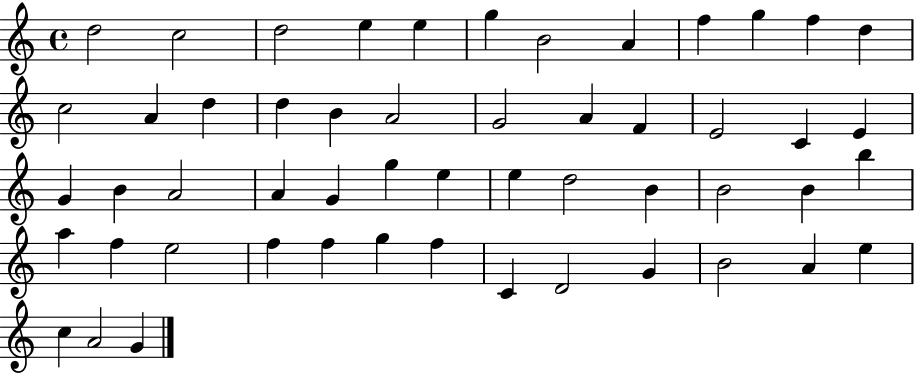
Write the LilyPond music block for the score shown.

{
  \clef treble
  \time 4/4
  \defaultTimeSignature
  \key c \major
  d''2 c''2 | d''2 e''4 e''4 | g''4 b'2 a'4 | f''4 g''4 f''4 d''4 | \break c''2 a'4 d''4 | d''4 b'4 a'2 | g'2 a'4 f'4 | e'2 c'4 e'4 | \break g'4 b'4 a'2 | a'4 g'4 g''4 e''4 | e''4 d''2 b'4 | b'2 b'4 b''4 | \break a''4 f''4 e''2 | f''4 f''4 g''4 f''4 | c'4 d'2 g'4 | b'2 a'4 e''4 | \break c''4 a'2 g'4 | \bar "|."
}